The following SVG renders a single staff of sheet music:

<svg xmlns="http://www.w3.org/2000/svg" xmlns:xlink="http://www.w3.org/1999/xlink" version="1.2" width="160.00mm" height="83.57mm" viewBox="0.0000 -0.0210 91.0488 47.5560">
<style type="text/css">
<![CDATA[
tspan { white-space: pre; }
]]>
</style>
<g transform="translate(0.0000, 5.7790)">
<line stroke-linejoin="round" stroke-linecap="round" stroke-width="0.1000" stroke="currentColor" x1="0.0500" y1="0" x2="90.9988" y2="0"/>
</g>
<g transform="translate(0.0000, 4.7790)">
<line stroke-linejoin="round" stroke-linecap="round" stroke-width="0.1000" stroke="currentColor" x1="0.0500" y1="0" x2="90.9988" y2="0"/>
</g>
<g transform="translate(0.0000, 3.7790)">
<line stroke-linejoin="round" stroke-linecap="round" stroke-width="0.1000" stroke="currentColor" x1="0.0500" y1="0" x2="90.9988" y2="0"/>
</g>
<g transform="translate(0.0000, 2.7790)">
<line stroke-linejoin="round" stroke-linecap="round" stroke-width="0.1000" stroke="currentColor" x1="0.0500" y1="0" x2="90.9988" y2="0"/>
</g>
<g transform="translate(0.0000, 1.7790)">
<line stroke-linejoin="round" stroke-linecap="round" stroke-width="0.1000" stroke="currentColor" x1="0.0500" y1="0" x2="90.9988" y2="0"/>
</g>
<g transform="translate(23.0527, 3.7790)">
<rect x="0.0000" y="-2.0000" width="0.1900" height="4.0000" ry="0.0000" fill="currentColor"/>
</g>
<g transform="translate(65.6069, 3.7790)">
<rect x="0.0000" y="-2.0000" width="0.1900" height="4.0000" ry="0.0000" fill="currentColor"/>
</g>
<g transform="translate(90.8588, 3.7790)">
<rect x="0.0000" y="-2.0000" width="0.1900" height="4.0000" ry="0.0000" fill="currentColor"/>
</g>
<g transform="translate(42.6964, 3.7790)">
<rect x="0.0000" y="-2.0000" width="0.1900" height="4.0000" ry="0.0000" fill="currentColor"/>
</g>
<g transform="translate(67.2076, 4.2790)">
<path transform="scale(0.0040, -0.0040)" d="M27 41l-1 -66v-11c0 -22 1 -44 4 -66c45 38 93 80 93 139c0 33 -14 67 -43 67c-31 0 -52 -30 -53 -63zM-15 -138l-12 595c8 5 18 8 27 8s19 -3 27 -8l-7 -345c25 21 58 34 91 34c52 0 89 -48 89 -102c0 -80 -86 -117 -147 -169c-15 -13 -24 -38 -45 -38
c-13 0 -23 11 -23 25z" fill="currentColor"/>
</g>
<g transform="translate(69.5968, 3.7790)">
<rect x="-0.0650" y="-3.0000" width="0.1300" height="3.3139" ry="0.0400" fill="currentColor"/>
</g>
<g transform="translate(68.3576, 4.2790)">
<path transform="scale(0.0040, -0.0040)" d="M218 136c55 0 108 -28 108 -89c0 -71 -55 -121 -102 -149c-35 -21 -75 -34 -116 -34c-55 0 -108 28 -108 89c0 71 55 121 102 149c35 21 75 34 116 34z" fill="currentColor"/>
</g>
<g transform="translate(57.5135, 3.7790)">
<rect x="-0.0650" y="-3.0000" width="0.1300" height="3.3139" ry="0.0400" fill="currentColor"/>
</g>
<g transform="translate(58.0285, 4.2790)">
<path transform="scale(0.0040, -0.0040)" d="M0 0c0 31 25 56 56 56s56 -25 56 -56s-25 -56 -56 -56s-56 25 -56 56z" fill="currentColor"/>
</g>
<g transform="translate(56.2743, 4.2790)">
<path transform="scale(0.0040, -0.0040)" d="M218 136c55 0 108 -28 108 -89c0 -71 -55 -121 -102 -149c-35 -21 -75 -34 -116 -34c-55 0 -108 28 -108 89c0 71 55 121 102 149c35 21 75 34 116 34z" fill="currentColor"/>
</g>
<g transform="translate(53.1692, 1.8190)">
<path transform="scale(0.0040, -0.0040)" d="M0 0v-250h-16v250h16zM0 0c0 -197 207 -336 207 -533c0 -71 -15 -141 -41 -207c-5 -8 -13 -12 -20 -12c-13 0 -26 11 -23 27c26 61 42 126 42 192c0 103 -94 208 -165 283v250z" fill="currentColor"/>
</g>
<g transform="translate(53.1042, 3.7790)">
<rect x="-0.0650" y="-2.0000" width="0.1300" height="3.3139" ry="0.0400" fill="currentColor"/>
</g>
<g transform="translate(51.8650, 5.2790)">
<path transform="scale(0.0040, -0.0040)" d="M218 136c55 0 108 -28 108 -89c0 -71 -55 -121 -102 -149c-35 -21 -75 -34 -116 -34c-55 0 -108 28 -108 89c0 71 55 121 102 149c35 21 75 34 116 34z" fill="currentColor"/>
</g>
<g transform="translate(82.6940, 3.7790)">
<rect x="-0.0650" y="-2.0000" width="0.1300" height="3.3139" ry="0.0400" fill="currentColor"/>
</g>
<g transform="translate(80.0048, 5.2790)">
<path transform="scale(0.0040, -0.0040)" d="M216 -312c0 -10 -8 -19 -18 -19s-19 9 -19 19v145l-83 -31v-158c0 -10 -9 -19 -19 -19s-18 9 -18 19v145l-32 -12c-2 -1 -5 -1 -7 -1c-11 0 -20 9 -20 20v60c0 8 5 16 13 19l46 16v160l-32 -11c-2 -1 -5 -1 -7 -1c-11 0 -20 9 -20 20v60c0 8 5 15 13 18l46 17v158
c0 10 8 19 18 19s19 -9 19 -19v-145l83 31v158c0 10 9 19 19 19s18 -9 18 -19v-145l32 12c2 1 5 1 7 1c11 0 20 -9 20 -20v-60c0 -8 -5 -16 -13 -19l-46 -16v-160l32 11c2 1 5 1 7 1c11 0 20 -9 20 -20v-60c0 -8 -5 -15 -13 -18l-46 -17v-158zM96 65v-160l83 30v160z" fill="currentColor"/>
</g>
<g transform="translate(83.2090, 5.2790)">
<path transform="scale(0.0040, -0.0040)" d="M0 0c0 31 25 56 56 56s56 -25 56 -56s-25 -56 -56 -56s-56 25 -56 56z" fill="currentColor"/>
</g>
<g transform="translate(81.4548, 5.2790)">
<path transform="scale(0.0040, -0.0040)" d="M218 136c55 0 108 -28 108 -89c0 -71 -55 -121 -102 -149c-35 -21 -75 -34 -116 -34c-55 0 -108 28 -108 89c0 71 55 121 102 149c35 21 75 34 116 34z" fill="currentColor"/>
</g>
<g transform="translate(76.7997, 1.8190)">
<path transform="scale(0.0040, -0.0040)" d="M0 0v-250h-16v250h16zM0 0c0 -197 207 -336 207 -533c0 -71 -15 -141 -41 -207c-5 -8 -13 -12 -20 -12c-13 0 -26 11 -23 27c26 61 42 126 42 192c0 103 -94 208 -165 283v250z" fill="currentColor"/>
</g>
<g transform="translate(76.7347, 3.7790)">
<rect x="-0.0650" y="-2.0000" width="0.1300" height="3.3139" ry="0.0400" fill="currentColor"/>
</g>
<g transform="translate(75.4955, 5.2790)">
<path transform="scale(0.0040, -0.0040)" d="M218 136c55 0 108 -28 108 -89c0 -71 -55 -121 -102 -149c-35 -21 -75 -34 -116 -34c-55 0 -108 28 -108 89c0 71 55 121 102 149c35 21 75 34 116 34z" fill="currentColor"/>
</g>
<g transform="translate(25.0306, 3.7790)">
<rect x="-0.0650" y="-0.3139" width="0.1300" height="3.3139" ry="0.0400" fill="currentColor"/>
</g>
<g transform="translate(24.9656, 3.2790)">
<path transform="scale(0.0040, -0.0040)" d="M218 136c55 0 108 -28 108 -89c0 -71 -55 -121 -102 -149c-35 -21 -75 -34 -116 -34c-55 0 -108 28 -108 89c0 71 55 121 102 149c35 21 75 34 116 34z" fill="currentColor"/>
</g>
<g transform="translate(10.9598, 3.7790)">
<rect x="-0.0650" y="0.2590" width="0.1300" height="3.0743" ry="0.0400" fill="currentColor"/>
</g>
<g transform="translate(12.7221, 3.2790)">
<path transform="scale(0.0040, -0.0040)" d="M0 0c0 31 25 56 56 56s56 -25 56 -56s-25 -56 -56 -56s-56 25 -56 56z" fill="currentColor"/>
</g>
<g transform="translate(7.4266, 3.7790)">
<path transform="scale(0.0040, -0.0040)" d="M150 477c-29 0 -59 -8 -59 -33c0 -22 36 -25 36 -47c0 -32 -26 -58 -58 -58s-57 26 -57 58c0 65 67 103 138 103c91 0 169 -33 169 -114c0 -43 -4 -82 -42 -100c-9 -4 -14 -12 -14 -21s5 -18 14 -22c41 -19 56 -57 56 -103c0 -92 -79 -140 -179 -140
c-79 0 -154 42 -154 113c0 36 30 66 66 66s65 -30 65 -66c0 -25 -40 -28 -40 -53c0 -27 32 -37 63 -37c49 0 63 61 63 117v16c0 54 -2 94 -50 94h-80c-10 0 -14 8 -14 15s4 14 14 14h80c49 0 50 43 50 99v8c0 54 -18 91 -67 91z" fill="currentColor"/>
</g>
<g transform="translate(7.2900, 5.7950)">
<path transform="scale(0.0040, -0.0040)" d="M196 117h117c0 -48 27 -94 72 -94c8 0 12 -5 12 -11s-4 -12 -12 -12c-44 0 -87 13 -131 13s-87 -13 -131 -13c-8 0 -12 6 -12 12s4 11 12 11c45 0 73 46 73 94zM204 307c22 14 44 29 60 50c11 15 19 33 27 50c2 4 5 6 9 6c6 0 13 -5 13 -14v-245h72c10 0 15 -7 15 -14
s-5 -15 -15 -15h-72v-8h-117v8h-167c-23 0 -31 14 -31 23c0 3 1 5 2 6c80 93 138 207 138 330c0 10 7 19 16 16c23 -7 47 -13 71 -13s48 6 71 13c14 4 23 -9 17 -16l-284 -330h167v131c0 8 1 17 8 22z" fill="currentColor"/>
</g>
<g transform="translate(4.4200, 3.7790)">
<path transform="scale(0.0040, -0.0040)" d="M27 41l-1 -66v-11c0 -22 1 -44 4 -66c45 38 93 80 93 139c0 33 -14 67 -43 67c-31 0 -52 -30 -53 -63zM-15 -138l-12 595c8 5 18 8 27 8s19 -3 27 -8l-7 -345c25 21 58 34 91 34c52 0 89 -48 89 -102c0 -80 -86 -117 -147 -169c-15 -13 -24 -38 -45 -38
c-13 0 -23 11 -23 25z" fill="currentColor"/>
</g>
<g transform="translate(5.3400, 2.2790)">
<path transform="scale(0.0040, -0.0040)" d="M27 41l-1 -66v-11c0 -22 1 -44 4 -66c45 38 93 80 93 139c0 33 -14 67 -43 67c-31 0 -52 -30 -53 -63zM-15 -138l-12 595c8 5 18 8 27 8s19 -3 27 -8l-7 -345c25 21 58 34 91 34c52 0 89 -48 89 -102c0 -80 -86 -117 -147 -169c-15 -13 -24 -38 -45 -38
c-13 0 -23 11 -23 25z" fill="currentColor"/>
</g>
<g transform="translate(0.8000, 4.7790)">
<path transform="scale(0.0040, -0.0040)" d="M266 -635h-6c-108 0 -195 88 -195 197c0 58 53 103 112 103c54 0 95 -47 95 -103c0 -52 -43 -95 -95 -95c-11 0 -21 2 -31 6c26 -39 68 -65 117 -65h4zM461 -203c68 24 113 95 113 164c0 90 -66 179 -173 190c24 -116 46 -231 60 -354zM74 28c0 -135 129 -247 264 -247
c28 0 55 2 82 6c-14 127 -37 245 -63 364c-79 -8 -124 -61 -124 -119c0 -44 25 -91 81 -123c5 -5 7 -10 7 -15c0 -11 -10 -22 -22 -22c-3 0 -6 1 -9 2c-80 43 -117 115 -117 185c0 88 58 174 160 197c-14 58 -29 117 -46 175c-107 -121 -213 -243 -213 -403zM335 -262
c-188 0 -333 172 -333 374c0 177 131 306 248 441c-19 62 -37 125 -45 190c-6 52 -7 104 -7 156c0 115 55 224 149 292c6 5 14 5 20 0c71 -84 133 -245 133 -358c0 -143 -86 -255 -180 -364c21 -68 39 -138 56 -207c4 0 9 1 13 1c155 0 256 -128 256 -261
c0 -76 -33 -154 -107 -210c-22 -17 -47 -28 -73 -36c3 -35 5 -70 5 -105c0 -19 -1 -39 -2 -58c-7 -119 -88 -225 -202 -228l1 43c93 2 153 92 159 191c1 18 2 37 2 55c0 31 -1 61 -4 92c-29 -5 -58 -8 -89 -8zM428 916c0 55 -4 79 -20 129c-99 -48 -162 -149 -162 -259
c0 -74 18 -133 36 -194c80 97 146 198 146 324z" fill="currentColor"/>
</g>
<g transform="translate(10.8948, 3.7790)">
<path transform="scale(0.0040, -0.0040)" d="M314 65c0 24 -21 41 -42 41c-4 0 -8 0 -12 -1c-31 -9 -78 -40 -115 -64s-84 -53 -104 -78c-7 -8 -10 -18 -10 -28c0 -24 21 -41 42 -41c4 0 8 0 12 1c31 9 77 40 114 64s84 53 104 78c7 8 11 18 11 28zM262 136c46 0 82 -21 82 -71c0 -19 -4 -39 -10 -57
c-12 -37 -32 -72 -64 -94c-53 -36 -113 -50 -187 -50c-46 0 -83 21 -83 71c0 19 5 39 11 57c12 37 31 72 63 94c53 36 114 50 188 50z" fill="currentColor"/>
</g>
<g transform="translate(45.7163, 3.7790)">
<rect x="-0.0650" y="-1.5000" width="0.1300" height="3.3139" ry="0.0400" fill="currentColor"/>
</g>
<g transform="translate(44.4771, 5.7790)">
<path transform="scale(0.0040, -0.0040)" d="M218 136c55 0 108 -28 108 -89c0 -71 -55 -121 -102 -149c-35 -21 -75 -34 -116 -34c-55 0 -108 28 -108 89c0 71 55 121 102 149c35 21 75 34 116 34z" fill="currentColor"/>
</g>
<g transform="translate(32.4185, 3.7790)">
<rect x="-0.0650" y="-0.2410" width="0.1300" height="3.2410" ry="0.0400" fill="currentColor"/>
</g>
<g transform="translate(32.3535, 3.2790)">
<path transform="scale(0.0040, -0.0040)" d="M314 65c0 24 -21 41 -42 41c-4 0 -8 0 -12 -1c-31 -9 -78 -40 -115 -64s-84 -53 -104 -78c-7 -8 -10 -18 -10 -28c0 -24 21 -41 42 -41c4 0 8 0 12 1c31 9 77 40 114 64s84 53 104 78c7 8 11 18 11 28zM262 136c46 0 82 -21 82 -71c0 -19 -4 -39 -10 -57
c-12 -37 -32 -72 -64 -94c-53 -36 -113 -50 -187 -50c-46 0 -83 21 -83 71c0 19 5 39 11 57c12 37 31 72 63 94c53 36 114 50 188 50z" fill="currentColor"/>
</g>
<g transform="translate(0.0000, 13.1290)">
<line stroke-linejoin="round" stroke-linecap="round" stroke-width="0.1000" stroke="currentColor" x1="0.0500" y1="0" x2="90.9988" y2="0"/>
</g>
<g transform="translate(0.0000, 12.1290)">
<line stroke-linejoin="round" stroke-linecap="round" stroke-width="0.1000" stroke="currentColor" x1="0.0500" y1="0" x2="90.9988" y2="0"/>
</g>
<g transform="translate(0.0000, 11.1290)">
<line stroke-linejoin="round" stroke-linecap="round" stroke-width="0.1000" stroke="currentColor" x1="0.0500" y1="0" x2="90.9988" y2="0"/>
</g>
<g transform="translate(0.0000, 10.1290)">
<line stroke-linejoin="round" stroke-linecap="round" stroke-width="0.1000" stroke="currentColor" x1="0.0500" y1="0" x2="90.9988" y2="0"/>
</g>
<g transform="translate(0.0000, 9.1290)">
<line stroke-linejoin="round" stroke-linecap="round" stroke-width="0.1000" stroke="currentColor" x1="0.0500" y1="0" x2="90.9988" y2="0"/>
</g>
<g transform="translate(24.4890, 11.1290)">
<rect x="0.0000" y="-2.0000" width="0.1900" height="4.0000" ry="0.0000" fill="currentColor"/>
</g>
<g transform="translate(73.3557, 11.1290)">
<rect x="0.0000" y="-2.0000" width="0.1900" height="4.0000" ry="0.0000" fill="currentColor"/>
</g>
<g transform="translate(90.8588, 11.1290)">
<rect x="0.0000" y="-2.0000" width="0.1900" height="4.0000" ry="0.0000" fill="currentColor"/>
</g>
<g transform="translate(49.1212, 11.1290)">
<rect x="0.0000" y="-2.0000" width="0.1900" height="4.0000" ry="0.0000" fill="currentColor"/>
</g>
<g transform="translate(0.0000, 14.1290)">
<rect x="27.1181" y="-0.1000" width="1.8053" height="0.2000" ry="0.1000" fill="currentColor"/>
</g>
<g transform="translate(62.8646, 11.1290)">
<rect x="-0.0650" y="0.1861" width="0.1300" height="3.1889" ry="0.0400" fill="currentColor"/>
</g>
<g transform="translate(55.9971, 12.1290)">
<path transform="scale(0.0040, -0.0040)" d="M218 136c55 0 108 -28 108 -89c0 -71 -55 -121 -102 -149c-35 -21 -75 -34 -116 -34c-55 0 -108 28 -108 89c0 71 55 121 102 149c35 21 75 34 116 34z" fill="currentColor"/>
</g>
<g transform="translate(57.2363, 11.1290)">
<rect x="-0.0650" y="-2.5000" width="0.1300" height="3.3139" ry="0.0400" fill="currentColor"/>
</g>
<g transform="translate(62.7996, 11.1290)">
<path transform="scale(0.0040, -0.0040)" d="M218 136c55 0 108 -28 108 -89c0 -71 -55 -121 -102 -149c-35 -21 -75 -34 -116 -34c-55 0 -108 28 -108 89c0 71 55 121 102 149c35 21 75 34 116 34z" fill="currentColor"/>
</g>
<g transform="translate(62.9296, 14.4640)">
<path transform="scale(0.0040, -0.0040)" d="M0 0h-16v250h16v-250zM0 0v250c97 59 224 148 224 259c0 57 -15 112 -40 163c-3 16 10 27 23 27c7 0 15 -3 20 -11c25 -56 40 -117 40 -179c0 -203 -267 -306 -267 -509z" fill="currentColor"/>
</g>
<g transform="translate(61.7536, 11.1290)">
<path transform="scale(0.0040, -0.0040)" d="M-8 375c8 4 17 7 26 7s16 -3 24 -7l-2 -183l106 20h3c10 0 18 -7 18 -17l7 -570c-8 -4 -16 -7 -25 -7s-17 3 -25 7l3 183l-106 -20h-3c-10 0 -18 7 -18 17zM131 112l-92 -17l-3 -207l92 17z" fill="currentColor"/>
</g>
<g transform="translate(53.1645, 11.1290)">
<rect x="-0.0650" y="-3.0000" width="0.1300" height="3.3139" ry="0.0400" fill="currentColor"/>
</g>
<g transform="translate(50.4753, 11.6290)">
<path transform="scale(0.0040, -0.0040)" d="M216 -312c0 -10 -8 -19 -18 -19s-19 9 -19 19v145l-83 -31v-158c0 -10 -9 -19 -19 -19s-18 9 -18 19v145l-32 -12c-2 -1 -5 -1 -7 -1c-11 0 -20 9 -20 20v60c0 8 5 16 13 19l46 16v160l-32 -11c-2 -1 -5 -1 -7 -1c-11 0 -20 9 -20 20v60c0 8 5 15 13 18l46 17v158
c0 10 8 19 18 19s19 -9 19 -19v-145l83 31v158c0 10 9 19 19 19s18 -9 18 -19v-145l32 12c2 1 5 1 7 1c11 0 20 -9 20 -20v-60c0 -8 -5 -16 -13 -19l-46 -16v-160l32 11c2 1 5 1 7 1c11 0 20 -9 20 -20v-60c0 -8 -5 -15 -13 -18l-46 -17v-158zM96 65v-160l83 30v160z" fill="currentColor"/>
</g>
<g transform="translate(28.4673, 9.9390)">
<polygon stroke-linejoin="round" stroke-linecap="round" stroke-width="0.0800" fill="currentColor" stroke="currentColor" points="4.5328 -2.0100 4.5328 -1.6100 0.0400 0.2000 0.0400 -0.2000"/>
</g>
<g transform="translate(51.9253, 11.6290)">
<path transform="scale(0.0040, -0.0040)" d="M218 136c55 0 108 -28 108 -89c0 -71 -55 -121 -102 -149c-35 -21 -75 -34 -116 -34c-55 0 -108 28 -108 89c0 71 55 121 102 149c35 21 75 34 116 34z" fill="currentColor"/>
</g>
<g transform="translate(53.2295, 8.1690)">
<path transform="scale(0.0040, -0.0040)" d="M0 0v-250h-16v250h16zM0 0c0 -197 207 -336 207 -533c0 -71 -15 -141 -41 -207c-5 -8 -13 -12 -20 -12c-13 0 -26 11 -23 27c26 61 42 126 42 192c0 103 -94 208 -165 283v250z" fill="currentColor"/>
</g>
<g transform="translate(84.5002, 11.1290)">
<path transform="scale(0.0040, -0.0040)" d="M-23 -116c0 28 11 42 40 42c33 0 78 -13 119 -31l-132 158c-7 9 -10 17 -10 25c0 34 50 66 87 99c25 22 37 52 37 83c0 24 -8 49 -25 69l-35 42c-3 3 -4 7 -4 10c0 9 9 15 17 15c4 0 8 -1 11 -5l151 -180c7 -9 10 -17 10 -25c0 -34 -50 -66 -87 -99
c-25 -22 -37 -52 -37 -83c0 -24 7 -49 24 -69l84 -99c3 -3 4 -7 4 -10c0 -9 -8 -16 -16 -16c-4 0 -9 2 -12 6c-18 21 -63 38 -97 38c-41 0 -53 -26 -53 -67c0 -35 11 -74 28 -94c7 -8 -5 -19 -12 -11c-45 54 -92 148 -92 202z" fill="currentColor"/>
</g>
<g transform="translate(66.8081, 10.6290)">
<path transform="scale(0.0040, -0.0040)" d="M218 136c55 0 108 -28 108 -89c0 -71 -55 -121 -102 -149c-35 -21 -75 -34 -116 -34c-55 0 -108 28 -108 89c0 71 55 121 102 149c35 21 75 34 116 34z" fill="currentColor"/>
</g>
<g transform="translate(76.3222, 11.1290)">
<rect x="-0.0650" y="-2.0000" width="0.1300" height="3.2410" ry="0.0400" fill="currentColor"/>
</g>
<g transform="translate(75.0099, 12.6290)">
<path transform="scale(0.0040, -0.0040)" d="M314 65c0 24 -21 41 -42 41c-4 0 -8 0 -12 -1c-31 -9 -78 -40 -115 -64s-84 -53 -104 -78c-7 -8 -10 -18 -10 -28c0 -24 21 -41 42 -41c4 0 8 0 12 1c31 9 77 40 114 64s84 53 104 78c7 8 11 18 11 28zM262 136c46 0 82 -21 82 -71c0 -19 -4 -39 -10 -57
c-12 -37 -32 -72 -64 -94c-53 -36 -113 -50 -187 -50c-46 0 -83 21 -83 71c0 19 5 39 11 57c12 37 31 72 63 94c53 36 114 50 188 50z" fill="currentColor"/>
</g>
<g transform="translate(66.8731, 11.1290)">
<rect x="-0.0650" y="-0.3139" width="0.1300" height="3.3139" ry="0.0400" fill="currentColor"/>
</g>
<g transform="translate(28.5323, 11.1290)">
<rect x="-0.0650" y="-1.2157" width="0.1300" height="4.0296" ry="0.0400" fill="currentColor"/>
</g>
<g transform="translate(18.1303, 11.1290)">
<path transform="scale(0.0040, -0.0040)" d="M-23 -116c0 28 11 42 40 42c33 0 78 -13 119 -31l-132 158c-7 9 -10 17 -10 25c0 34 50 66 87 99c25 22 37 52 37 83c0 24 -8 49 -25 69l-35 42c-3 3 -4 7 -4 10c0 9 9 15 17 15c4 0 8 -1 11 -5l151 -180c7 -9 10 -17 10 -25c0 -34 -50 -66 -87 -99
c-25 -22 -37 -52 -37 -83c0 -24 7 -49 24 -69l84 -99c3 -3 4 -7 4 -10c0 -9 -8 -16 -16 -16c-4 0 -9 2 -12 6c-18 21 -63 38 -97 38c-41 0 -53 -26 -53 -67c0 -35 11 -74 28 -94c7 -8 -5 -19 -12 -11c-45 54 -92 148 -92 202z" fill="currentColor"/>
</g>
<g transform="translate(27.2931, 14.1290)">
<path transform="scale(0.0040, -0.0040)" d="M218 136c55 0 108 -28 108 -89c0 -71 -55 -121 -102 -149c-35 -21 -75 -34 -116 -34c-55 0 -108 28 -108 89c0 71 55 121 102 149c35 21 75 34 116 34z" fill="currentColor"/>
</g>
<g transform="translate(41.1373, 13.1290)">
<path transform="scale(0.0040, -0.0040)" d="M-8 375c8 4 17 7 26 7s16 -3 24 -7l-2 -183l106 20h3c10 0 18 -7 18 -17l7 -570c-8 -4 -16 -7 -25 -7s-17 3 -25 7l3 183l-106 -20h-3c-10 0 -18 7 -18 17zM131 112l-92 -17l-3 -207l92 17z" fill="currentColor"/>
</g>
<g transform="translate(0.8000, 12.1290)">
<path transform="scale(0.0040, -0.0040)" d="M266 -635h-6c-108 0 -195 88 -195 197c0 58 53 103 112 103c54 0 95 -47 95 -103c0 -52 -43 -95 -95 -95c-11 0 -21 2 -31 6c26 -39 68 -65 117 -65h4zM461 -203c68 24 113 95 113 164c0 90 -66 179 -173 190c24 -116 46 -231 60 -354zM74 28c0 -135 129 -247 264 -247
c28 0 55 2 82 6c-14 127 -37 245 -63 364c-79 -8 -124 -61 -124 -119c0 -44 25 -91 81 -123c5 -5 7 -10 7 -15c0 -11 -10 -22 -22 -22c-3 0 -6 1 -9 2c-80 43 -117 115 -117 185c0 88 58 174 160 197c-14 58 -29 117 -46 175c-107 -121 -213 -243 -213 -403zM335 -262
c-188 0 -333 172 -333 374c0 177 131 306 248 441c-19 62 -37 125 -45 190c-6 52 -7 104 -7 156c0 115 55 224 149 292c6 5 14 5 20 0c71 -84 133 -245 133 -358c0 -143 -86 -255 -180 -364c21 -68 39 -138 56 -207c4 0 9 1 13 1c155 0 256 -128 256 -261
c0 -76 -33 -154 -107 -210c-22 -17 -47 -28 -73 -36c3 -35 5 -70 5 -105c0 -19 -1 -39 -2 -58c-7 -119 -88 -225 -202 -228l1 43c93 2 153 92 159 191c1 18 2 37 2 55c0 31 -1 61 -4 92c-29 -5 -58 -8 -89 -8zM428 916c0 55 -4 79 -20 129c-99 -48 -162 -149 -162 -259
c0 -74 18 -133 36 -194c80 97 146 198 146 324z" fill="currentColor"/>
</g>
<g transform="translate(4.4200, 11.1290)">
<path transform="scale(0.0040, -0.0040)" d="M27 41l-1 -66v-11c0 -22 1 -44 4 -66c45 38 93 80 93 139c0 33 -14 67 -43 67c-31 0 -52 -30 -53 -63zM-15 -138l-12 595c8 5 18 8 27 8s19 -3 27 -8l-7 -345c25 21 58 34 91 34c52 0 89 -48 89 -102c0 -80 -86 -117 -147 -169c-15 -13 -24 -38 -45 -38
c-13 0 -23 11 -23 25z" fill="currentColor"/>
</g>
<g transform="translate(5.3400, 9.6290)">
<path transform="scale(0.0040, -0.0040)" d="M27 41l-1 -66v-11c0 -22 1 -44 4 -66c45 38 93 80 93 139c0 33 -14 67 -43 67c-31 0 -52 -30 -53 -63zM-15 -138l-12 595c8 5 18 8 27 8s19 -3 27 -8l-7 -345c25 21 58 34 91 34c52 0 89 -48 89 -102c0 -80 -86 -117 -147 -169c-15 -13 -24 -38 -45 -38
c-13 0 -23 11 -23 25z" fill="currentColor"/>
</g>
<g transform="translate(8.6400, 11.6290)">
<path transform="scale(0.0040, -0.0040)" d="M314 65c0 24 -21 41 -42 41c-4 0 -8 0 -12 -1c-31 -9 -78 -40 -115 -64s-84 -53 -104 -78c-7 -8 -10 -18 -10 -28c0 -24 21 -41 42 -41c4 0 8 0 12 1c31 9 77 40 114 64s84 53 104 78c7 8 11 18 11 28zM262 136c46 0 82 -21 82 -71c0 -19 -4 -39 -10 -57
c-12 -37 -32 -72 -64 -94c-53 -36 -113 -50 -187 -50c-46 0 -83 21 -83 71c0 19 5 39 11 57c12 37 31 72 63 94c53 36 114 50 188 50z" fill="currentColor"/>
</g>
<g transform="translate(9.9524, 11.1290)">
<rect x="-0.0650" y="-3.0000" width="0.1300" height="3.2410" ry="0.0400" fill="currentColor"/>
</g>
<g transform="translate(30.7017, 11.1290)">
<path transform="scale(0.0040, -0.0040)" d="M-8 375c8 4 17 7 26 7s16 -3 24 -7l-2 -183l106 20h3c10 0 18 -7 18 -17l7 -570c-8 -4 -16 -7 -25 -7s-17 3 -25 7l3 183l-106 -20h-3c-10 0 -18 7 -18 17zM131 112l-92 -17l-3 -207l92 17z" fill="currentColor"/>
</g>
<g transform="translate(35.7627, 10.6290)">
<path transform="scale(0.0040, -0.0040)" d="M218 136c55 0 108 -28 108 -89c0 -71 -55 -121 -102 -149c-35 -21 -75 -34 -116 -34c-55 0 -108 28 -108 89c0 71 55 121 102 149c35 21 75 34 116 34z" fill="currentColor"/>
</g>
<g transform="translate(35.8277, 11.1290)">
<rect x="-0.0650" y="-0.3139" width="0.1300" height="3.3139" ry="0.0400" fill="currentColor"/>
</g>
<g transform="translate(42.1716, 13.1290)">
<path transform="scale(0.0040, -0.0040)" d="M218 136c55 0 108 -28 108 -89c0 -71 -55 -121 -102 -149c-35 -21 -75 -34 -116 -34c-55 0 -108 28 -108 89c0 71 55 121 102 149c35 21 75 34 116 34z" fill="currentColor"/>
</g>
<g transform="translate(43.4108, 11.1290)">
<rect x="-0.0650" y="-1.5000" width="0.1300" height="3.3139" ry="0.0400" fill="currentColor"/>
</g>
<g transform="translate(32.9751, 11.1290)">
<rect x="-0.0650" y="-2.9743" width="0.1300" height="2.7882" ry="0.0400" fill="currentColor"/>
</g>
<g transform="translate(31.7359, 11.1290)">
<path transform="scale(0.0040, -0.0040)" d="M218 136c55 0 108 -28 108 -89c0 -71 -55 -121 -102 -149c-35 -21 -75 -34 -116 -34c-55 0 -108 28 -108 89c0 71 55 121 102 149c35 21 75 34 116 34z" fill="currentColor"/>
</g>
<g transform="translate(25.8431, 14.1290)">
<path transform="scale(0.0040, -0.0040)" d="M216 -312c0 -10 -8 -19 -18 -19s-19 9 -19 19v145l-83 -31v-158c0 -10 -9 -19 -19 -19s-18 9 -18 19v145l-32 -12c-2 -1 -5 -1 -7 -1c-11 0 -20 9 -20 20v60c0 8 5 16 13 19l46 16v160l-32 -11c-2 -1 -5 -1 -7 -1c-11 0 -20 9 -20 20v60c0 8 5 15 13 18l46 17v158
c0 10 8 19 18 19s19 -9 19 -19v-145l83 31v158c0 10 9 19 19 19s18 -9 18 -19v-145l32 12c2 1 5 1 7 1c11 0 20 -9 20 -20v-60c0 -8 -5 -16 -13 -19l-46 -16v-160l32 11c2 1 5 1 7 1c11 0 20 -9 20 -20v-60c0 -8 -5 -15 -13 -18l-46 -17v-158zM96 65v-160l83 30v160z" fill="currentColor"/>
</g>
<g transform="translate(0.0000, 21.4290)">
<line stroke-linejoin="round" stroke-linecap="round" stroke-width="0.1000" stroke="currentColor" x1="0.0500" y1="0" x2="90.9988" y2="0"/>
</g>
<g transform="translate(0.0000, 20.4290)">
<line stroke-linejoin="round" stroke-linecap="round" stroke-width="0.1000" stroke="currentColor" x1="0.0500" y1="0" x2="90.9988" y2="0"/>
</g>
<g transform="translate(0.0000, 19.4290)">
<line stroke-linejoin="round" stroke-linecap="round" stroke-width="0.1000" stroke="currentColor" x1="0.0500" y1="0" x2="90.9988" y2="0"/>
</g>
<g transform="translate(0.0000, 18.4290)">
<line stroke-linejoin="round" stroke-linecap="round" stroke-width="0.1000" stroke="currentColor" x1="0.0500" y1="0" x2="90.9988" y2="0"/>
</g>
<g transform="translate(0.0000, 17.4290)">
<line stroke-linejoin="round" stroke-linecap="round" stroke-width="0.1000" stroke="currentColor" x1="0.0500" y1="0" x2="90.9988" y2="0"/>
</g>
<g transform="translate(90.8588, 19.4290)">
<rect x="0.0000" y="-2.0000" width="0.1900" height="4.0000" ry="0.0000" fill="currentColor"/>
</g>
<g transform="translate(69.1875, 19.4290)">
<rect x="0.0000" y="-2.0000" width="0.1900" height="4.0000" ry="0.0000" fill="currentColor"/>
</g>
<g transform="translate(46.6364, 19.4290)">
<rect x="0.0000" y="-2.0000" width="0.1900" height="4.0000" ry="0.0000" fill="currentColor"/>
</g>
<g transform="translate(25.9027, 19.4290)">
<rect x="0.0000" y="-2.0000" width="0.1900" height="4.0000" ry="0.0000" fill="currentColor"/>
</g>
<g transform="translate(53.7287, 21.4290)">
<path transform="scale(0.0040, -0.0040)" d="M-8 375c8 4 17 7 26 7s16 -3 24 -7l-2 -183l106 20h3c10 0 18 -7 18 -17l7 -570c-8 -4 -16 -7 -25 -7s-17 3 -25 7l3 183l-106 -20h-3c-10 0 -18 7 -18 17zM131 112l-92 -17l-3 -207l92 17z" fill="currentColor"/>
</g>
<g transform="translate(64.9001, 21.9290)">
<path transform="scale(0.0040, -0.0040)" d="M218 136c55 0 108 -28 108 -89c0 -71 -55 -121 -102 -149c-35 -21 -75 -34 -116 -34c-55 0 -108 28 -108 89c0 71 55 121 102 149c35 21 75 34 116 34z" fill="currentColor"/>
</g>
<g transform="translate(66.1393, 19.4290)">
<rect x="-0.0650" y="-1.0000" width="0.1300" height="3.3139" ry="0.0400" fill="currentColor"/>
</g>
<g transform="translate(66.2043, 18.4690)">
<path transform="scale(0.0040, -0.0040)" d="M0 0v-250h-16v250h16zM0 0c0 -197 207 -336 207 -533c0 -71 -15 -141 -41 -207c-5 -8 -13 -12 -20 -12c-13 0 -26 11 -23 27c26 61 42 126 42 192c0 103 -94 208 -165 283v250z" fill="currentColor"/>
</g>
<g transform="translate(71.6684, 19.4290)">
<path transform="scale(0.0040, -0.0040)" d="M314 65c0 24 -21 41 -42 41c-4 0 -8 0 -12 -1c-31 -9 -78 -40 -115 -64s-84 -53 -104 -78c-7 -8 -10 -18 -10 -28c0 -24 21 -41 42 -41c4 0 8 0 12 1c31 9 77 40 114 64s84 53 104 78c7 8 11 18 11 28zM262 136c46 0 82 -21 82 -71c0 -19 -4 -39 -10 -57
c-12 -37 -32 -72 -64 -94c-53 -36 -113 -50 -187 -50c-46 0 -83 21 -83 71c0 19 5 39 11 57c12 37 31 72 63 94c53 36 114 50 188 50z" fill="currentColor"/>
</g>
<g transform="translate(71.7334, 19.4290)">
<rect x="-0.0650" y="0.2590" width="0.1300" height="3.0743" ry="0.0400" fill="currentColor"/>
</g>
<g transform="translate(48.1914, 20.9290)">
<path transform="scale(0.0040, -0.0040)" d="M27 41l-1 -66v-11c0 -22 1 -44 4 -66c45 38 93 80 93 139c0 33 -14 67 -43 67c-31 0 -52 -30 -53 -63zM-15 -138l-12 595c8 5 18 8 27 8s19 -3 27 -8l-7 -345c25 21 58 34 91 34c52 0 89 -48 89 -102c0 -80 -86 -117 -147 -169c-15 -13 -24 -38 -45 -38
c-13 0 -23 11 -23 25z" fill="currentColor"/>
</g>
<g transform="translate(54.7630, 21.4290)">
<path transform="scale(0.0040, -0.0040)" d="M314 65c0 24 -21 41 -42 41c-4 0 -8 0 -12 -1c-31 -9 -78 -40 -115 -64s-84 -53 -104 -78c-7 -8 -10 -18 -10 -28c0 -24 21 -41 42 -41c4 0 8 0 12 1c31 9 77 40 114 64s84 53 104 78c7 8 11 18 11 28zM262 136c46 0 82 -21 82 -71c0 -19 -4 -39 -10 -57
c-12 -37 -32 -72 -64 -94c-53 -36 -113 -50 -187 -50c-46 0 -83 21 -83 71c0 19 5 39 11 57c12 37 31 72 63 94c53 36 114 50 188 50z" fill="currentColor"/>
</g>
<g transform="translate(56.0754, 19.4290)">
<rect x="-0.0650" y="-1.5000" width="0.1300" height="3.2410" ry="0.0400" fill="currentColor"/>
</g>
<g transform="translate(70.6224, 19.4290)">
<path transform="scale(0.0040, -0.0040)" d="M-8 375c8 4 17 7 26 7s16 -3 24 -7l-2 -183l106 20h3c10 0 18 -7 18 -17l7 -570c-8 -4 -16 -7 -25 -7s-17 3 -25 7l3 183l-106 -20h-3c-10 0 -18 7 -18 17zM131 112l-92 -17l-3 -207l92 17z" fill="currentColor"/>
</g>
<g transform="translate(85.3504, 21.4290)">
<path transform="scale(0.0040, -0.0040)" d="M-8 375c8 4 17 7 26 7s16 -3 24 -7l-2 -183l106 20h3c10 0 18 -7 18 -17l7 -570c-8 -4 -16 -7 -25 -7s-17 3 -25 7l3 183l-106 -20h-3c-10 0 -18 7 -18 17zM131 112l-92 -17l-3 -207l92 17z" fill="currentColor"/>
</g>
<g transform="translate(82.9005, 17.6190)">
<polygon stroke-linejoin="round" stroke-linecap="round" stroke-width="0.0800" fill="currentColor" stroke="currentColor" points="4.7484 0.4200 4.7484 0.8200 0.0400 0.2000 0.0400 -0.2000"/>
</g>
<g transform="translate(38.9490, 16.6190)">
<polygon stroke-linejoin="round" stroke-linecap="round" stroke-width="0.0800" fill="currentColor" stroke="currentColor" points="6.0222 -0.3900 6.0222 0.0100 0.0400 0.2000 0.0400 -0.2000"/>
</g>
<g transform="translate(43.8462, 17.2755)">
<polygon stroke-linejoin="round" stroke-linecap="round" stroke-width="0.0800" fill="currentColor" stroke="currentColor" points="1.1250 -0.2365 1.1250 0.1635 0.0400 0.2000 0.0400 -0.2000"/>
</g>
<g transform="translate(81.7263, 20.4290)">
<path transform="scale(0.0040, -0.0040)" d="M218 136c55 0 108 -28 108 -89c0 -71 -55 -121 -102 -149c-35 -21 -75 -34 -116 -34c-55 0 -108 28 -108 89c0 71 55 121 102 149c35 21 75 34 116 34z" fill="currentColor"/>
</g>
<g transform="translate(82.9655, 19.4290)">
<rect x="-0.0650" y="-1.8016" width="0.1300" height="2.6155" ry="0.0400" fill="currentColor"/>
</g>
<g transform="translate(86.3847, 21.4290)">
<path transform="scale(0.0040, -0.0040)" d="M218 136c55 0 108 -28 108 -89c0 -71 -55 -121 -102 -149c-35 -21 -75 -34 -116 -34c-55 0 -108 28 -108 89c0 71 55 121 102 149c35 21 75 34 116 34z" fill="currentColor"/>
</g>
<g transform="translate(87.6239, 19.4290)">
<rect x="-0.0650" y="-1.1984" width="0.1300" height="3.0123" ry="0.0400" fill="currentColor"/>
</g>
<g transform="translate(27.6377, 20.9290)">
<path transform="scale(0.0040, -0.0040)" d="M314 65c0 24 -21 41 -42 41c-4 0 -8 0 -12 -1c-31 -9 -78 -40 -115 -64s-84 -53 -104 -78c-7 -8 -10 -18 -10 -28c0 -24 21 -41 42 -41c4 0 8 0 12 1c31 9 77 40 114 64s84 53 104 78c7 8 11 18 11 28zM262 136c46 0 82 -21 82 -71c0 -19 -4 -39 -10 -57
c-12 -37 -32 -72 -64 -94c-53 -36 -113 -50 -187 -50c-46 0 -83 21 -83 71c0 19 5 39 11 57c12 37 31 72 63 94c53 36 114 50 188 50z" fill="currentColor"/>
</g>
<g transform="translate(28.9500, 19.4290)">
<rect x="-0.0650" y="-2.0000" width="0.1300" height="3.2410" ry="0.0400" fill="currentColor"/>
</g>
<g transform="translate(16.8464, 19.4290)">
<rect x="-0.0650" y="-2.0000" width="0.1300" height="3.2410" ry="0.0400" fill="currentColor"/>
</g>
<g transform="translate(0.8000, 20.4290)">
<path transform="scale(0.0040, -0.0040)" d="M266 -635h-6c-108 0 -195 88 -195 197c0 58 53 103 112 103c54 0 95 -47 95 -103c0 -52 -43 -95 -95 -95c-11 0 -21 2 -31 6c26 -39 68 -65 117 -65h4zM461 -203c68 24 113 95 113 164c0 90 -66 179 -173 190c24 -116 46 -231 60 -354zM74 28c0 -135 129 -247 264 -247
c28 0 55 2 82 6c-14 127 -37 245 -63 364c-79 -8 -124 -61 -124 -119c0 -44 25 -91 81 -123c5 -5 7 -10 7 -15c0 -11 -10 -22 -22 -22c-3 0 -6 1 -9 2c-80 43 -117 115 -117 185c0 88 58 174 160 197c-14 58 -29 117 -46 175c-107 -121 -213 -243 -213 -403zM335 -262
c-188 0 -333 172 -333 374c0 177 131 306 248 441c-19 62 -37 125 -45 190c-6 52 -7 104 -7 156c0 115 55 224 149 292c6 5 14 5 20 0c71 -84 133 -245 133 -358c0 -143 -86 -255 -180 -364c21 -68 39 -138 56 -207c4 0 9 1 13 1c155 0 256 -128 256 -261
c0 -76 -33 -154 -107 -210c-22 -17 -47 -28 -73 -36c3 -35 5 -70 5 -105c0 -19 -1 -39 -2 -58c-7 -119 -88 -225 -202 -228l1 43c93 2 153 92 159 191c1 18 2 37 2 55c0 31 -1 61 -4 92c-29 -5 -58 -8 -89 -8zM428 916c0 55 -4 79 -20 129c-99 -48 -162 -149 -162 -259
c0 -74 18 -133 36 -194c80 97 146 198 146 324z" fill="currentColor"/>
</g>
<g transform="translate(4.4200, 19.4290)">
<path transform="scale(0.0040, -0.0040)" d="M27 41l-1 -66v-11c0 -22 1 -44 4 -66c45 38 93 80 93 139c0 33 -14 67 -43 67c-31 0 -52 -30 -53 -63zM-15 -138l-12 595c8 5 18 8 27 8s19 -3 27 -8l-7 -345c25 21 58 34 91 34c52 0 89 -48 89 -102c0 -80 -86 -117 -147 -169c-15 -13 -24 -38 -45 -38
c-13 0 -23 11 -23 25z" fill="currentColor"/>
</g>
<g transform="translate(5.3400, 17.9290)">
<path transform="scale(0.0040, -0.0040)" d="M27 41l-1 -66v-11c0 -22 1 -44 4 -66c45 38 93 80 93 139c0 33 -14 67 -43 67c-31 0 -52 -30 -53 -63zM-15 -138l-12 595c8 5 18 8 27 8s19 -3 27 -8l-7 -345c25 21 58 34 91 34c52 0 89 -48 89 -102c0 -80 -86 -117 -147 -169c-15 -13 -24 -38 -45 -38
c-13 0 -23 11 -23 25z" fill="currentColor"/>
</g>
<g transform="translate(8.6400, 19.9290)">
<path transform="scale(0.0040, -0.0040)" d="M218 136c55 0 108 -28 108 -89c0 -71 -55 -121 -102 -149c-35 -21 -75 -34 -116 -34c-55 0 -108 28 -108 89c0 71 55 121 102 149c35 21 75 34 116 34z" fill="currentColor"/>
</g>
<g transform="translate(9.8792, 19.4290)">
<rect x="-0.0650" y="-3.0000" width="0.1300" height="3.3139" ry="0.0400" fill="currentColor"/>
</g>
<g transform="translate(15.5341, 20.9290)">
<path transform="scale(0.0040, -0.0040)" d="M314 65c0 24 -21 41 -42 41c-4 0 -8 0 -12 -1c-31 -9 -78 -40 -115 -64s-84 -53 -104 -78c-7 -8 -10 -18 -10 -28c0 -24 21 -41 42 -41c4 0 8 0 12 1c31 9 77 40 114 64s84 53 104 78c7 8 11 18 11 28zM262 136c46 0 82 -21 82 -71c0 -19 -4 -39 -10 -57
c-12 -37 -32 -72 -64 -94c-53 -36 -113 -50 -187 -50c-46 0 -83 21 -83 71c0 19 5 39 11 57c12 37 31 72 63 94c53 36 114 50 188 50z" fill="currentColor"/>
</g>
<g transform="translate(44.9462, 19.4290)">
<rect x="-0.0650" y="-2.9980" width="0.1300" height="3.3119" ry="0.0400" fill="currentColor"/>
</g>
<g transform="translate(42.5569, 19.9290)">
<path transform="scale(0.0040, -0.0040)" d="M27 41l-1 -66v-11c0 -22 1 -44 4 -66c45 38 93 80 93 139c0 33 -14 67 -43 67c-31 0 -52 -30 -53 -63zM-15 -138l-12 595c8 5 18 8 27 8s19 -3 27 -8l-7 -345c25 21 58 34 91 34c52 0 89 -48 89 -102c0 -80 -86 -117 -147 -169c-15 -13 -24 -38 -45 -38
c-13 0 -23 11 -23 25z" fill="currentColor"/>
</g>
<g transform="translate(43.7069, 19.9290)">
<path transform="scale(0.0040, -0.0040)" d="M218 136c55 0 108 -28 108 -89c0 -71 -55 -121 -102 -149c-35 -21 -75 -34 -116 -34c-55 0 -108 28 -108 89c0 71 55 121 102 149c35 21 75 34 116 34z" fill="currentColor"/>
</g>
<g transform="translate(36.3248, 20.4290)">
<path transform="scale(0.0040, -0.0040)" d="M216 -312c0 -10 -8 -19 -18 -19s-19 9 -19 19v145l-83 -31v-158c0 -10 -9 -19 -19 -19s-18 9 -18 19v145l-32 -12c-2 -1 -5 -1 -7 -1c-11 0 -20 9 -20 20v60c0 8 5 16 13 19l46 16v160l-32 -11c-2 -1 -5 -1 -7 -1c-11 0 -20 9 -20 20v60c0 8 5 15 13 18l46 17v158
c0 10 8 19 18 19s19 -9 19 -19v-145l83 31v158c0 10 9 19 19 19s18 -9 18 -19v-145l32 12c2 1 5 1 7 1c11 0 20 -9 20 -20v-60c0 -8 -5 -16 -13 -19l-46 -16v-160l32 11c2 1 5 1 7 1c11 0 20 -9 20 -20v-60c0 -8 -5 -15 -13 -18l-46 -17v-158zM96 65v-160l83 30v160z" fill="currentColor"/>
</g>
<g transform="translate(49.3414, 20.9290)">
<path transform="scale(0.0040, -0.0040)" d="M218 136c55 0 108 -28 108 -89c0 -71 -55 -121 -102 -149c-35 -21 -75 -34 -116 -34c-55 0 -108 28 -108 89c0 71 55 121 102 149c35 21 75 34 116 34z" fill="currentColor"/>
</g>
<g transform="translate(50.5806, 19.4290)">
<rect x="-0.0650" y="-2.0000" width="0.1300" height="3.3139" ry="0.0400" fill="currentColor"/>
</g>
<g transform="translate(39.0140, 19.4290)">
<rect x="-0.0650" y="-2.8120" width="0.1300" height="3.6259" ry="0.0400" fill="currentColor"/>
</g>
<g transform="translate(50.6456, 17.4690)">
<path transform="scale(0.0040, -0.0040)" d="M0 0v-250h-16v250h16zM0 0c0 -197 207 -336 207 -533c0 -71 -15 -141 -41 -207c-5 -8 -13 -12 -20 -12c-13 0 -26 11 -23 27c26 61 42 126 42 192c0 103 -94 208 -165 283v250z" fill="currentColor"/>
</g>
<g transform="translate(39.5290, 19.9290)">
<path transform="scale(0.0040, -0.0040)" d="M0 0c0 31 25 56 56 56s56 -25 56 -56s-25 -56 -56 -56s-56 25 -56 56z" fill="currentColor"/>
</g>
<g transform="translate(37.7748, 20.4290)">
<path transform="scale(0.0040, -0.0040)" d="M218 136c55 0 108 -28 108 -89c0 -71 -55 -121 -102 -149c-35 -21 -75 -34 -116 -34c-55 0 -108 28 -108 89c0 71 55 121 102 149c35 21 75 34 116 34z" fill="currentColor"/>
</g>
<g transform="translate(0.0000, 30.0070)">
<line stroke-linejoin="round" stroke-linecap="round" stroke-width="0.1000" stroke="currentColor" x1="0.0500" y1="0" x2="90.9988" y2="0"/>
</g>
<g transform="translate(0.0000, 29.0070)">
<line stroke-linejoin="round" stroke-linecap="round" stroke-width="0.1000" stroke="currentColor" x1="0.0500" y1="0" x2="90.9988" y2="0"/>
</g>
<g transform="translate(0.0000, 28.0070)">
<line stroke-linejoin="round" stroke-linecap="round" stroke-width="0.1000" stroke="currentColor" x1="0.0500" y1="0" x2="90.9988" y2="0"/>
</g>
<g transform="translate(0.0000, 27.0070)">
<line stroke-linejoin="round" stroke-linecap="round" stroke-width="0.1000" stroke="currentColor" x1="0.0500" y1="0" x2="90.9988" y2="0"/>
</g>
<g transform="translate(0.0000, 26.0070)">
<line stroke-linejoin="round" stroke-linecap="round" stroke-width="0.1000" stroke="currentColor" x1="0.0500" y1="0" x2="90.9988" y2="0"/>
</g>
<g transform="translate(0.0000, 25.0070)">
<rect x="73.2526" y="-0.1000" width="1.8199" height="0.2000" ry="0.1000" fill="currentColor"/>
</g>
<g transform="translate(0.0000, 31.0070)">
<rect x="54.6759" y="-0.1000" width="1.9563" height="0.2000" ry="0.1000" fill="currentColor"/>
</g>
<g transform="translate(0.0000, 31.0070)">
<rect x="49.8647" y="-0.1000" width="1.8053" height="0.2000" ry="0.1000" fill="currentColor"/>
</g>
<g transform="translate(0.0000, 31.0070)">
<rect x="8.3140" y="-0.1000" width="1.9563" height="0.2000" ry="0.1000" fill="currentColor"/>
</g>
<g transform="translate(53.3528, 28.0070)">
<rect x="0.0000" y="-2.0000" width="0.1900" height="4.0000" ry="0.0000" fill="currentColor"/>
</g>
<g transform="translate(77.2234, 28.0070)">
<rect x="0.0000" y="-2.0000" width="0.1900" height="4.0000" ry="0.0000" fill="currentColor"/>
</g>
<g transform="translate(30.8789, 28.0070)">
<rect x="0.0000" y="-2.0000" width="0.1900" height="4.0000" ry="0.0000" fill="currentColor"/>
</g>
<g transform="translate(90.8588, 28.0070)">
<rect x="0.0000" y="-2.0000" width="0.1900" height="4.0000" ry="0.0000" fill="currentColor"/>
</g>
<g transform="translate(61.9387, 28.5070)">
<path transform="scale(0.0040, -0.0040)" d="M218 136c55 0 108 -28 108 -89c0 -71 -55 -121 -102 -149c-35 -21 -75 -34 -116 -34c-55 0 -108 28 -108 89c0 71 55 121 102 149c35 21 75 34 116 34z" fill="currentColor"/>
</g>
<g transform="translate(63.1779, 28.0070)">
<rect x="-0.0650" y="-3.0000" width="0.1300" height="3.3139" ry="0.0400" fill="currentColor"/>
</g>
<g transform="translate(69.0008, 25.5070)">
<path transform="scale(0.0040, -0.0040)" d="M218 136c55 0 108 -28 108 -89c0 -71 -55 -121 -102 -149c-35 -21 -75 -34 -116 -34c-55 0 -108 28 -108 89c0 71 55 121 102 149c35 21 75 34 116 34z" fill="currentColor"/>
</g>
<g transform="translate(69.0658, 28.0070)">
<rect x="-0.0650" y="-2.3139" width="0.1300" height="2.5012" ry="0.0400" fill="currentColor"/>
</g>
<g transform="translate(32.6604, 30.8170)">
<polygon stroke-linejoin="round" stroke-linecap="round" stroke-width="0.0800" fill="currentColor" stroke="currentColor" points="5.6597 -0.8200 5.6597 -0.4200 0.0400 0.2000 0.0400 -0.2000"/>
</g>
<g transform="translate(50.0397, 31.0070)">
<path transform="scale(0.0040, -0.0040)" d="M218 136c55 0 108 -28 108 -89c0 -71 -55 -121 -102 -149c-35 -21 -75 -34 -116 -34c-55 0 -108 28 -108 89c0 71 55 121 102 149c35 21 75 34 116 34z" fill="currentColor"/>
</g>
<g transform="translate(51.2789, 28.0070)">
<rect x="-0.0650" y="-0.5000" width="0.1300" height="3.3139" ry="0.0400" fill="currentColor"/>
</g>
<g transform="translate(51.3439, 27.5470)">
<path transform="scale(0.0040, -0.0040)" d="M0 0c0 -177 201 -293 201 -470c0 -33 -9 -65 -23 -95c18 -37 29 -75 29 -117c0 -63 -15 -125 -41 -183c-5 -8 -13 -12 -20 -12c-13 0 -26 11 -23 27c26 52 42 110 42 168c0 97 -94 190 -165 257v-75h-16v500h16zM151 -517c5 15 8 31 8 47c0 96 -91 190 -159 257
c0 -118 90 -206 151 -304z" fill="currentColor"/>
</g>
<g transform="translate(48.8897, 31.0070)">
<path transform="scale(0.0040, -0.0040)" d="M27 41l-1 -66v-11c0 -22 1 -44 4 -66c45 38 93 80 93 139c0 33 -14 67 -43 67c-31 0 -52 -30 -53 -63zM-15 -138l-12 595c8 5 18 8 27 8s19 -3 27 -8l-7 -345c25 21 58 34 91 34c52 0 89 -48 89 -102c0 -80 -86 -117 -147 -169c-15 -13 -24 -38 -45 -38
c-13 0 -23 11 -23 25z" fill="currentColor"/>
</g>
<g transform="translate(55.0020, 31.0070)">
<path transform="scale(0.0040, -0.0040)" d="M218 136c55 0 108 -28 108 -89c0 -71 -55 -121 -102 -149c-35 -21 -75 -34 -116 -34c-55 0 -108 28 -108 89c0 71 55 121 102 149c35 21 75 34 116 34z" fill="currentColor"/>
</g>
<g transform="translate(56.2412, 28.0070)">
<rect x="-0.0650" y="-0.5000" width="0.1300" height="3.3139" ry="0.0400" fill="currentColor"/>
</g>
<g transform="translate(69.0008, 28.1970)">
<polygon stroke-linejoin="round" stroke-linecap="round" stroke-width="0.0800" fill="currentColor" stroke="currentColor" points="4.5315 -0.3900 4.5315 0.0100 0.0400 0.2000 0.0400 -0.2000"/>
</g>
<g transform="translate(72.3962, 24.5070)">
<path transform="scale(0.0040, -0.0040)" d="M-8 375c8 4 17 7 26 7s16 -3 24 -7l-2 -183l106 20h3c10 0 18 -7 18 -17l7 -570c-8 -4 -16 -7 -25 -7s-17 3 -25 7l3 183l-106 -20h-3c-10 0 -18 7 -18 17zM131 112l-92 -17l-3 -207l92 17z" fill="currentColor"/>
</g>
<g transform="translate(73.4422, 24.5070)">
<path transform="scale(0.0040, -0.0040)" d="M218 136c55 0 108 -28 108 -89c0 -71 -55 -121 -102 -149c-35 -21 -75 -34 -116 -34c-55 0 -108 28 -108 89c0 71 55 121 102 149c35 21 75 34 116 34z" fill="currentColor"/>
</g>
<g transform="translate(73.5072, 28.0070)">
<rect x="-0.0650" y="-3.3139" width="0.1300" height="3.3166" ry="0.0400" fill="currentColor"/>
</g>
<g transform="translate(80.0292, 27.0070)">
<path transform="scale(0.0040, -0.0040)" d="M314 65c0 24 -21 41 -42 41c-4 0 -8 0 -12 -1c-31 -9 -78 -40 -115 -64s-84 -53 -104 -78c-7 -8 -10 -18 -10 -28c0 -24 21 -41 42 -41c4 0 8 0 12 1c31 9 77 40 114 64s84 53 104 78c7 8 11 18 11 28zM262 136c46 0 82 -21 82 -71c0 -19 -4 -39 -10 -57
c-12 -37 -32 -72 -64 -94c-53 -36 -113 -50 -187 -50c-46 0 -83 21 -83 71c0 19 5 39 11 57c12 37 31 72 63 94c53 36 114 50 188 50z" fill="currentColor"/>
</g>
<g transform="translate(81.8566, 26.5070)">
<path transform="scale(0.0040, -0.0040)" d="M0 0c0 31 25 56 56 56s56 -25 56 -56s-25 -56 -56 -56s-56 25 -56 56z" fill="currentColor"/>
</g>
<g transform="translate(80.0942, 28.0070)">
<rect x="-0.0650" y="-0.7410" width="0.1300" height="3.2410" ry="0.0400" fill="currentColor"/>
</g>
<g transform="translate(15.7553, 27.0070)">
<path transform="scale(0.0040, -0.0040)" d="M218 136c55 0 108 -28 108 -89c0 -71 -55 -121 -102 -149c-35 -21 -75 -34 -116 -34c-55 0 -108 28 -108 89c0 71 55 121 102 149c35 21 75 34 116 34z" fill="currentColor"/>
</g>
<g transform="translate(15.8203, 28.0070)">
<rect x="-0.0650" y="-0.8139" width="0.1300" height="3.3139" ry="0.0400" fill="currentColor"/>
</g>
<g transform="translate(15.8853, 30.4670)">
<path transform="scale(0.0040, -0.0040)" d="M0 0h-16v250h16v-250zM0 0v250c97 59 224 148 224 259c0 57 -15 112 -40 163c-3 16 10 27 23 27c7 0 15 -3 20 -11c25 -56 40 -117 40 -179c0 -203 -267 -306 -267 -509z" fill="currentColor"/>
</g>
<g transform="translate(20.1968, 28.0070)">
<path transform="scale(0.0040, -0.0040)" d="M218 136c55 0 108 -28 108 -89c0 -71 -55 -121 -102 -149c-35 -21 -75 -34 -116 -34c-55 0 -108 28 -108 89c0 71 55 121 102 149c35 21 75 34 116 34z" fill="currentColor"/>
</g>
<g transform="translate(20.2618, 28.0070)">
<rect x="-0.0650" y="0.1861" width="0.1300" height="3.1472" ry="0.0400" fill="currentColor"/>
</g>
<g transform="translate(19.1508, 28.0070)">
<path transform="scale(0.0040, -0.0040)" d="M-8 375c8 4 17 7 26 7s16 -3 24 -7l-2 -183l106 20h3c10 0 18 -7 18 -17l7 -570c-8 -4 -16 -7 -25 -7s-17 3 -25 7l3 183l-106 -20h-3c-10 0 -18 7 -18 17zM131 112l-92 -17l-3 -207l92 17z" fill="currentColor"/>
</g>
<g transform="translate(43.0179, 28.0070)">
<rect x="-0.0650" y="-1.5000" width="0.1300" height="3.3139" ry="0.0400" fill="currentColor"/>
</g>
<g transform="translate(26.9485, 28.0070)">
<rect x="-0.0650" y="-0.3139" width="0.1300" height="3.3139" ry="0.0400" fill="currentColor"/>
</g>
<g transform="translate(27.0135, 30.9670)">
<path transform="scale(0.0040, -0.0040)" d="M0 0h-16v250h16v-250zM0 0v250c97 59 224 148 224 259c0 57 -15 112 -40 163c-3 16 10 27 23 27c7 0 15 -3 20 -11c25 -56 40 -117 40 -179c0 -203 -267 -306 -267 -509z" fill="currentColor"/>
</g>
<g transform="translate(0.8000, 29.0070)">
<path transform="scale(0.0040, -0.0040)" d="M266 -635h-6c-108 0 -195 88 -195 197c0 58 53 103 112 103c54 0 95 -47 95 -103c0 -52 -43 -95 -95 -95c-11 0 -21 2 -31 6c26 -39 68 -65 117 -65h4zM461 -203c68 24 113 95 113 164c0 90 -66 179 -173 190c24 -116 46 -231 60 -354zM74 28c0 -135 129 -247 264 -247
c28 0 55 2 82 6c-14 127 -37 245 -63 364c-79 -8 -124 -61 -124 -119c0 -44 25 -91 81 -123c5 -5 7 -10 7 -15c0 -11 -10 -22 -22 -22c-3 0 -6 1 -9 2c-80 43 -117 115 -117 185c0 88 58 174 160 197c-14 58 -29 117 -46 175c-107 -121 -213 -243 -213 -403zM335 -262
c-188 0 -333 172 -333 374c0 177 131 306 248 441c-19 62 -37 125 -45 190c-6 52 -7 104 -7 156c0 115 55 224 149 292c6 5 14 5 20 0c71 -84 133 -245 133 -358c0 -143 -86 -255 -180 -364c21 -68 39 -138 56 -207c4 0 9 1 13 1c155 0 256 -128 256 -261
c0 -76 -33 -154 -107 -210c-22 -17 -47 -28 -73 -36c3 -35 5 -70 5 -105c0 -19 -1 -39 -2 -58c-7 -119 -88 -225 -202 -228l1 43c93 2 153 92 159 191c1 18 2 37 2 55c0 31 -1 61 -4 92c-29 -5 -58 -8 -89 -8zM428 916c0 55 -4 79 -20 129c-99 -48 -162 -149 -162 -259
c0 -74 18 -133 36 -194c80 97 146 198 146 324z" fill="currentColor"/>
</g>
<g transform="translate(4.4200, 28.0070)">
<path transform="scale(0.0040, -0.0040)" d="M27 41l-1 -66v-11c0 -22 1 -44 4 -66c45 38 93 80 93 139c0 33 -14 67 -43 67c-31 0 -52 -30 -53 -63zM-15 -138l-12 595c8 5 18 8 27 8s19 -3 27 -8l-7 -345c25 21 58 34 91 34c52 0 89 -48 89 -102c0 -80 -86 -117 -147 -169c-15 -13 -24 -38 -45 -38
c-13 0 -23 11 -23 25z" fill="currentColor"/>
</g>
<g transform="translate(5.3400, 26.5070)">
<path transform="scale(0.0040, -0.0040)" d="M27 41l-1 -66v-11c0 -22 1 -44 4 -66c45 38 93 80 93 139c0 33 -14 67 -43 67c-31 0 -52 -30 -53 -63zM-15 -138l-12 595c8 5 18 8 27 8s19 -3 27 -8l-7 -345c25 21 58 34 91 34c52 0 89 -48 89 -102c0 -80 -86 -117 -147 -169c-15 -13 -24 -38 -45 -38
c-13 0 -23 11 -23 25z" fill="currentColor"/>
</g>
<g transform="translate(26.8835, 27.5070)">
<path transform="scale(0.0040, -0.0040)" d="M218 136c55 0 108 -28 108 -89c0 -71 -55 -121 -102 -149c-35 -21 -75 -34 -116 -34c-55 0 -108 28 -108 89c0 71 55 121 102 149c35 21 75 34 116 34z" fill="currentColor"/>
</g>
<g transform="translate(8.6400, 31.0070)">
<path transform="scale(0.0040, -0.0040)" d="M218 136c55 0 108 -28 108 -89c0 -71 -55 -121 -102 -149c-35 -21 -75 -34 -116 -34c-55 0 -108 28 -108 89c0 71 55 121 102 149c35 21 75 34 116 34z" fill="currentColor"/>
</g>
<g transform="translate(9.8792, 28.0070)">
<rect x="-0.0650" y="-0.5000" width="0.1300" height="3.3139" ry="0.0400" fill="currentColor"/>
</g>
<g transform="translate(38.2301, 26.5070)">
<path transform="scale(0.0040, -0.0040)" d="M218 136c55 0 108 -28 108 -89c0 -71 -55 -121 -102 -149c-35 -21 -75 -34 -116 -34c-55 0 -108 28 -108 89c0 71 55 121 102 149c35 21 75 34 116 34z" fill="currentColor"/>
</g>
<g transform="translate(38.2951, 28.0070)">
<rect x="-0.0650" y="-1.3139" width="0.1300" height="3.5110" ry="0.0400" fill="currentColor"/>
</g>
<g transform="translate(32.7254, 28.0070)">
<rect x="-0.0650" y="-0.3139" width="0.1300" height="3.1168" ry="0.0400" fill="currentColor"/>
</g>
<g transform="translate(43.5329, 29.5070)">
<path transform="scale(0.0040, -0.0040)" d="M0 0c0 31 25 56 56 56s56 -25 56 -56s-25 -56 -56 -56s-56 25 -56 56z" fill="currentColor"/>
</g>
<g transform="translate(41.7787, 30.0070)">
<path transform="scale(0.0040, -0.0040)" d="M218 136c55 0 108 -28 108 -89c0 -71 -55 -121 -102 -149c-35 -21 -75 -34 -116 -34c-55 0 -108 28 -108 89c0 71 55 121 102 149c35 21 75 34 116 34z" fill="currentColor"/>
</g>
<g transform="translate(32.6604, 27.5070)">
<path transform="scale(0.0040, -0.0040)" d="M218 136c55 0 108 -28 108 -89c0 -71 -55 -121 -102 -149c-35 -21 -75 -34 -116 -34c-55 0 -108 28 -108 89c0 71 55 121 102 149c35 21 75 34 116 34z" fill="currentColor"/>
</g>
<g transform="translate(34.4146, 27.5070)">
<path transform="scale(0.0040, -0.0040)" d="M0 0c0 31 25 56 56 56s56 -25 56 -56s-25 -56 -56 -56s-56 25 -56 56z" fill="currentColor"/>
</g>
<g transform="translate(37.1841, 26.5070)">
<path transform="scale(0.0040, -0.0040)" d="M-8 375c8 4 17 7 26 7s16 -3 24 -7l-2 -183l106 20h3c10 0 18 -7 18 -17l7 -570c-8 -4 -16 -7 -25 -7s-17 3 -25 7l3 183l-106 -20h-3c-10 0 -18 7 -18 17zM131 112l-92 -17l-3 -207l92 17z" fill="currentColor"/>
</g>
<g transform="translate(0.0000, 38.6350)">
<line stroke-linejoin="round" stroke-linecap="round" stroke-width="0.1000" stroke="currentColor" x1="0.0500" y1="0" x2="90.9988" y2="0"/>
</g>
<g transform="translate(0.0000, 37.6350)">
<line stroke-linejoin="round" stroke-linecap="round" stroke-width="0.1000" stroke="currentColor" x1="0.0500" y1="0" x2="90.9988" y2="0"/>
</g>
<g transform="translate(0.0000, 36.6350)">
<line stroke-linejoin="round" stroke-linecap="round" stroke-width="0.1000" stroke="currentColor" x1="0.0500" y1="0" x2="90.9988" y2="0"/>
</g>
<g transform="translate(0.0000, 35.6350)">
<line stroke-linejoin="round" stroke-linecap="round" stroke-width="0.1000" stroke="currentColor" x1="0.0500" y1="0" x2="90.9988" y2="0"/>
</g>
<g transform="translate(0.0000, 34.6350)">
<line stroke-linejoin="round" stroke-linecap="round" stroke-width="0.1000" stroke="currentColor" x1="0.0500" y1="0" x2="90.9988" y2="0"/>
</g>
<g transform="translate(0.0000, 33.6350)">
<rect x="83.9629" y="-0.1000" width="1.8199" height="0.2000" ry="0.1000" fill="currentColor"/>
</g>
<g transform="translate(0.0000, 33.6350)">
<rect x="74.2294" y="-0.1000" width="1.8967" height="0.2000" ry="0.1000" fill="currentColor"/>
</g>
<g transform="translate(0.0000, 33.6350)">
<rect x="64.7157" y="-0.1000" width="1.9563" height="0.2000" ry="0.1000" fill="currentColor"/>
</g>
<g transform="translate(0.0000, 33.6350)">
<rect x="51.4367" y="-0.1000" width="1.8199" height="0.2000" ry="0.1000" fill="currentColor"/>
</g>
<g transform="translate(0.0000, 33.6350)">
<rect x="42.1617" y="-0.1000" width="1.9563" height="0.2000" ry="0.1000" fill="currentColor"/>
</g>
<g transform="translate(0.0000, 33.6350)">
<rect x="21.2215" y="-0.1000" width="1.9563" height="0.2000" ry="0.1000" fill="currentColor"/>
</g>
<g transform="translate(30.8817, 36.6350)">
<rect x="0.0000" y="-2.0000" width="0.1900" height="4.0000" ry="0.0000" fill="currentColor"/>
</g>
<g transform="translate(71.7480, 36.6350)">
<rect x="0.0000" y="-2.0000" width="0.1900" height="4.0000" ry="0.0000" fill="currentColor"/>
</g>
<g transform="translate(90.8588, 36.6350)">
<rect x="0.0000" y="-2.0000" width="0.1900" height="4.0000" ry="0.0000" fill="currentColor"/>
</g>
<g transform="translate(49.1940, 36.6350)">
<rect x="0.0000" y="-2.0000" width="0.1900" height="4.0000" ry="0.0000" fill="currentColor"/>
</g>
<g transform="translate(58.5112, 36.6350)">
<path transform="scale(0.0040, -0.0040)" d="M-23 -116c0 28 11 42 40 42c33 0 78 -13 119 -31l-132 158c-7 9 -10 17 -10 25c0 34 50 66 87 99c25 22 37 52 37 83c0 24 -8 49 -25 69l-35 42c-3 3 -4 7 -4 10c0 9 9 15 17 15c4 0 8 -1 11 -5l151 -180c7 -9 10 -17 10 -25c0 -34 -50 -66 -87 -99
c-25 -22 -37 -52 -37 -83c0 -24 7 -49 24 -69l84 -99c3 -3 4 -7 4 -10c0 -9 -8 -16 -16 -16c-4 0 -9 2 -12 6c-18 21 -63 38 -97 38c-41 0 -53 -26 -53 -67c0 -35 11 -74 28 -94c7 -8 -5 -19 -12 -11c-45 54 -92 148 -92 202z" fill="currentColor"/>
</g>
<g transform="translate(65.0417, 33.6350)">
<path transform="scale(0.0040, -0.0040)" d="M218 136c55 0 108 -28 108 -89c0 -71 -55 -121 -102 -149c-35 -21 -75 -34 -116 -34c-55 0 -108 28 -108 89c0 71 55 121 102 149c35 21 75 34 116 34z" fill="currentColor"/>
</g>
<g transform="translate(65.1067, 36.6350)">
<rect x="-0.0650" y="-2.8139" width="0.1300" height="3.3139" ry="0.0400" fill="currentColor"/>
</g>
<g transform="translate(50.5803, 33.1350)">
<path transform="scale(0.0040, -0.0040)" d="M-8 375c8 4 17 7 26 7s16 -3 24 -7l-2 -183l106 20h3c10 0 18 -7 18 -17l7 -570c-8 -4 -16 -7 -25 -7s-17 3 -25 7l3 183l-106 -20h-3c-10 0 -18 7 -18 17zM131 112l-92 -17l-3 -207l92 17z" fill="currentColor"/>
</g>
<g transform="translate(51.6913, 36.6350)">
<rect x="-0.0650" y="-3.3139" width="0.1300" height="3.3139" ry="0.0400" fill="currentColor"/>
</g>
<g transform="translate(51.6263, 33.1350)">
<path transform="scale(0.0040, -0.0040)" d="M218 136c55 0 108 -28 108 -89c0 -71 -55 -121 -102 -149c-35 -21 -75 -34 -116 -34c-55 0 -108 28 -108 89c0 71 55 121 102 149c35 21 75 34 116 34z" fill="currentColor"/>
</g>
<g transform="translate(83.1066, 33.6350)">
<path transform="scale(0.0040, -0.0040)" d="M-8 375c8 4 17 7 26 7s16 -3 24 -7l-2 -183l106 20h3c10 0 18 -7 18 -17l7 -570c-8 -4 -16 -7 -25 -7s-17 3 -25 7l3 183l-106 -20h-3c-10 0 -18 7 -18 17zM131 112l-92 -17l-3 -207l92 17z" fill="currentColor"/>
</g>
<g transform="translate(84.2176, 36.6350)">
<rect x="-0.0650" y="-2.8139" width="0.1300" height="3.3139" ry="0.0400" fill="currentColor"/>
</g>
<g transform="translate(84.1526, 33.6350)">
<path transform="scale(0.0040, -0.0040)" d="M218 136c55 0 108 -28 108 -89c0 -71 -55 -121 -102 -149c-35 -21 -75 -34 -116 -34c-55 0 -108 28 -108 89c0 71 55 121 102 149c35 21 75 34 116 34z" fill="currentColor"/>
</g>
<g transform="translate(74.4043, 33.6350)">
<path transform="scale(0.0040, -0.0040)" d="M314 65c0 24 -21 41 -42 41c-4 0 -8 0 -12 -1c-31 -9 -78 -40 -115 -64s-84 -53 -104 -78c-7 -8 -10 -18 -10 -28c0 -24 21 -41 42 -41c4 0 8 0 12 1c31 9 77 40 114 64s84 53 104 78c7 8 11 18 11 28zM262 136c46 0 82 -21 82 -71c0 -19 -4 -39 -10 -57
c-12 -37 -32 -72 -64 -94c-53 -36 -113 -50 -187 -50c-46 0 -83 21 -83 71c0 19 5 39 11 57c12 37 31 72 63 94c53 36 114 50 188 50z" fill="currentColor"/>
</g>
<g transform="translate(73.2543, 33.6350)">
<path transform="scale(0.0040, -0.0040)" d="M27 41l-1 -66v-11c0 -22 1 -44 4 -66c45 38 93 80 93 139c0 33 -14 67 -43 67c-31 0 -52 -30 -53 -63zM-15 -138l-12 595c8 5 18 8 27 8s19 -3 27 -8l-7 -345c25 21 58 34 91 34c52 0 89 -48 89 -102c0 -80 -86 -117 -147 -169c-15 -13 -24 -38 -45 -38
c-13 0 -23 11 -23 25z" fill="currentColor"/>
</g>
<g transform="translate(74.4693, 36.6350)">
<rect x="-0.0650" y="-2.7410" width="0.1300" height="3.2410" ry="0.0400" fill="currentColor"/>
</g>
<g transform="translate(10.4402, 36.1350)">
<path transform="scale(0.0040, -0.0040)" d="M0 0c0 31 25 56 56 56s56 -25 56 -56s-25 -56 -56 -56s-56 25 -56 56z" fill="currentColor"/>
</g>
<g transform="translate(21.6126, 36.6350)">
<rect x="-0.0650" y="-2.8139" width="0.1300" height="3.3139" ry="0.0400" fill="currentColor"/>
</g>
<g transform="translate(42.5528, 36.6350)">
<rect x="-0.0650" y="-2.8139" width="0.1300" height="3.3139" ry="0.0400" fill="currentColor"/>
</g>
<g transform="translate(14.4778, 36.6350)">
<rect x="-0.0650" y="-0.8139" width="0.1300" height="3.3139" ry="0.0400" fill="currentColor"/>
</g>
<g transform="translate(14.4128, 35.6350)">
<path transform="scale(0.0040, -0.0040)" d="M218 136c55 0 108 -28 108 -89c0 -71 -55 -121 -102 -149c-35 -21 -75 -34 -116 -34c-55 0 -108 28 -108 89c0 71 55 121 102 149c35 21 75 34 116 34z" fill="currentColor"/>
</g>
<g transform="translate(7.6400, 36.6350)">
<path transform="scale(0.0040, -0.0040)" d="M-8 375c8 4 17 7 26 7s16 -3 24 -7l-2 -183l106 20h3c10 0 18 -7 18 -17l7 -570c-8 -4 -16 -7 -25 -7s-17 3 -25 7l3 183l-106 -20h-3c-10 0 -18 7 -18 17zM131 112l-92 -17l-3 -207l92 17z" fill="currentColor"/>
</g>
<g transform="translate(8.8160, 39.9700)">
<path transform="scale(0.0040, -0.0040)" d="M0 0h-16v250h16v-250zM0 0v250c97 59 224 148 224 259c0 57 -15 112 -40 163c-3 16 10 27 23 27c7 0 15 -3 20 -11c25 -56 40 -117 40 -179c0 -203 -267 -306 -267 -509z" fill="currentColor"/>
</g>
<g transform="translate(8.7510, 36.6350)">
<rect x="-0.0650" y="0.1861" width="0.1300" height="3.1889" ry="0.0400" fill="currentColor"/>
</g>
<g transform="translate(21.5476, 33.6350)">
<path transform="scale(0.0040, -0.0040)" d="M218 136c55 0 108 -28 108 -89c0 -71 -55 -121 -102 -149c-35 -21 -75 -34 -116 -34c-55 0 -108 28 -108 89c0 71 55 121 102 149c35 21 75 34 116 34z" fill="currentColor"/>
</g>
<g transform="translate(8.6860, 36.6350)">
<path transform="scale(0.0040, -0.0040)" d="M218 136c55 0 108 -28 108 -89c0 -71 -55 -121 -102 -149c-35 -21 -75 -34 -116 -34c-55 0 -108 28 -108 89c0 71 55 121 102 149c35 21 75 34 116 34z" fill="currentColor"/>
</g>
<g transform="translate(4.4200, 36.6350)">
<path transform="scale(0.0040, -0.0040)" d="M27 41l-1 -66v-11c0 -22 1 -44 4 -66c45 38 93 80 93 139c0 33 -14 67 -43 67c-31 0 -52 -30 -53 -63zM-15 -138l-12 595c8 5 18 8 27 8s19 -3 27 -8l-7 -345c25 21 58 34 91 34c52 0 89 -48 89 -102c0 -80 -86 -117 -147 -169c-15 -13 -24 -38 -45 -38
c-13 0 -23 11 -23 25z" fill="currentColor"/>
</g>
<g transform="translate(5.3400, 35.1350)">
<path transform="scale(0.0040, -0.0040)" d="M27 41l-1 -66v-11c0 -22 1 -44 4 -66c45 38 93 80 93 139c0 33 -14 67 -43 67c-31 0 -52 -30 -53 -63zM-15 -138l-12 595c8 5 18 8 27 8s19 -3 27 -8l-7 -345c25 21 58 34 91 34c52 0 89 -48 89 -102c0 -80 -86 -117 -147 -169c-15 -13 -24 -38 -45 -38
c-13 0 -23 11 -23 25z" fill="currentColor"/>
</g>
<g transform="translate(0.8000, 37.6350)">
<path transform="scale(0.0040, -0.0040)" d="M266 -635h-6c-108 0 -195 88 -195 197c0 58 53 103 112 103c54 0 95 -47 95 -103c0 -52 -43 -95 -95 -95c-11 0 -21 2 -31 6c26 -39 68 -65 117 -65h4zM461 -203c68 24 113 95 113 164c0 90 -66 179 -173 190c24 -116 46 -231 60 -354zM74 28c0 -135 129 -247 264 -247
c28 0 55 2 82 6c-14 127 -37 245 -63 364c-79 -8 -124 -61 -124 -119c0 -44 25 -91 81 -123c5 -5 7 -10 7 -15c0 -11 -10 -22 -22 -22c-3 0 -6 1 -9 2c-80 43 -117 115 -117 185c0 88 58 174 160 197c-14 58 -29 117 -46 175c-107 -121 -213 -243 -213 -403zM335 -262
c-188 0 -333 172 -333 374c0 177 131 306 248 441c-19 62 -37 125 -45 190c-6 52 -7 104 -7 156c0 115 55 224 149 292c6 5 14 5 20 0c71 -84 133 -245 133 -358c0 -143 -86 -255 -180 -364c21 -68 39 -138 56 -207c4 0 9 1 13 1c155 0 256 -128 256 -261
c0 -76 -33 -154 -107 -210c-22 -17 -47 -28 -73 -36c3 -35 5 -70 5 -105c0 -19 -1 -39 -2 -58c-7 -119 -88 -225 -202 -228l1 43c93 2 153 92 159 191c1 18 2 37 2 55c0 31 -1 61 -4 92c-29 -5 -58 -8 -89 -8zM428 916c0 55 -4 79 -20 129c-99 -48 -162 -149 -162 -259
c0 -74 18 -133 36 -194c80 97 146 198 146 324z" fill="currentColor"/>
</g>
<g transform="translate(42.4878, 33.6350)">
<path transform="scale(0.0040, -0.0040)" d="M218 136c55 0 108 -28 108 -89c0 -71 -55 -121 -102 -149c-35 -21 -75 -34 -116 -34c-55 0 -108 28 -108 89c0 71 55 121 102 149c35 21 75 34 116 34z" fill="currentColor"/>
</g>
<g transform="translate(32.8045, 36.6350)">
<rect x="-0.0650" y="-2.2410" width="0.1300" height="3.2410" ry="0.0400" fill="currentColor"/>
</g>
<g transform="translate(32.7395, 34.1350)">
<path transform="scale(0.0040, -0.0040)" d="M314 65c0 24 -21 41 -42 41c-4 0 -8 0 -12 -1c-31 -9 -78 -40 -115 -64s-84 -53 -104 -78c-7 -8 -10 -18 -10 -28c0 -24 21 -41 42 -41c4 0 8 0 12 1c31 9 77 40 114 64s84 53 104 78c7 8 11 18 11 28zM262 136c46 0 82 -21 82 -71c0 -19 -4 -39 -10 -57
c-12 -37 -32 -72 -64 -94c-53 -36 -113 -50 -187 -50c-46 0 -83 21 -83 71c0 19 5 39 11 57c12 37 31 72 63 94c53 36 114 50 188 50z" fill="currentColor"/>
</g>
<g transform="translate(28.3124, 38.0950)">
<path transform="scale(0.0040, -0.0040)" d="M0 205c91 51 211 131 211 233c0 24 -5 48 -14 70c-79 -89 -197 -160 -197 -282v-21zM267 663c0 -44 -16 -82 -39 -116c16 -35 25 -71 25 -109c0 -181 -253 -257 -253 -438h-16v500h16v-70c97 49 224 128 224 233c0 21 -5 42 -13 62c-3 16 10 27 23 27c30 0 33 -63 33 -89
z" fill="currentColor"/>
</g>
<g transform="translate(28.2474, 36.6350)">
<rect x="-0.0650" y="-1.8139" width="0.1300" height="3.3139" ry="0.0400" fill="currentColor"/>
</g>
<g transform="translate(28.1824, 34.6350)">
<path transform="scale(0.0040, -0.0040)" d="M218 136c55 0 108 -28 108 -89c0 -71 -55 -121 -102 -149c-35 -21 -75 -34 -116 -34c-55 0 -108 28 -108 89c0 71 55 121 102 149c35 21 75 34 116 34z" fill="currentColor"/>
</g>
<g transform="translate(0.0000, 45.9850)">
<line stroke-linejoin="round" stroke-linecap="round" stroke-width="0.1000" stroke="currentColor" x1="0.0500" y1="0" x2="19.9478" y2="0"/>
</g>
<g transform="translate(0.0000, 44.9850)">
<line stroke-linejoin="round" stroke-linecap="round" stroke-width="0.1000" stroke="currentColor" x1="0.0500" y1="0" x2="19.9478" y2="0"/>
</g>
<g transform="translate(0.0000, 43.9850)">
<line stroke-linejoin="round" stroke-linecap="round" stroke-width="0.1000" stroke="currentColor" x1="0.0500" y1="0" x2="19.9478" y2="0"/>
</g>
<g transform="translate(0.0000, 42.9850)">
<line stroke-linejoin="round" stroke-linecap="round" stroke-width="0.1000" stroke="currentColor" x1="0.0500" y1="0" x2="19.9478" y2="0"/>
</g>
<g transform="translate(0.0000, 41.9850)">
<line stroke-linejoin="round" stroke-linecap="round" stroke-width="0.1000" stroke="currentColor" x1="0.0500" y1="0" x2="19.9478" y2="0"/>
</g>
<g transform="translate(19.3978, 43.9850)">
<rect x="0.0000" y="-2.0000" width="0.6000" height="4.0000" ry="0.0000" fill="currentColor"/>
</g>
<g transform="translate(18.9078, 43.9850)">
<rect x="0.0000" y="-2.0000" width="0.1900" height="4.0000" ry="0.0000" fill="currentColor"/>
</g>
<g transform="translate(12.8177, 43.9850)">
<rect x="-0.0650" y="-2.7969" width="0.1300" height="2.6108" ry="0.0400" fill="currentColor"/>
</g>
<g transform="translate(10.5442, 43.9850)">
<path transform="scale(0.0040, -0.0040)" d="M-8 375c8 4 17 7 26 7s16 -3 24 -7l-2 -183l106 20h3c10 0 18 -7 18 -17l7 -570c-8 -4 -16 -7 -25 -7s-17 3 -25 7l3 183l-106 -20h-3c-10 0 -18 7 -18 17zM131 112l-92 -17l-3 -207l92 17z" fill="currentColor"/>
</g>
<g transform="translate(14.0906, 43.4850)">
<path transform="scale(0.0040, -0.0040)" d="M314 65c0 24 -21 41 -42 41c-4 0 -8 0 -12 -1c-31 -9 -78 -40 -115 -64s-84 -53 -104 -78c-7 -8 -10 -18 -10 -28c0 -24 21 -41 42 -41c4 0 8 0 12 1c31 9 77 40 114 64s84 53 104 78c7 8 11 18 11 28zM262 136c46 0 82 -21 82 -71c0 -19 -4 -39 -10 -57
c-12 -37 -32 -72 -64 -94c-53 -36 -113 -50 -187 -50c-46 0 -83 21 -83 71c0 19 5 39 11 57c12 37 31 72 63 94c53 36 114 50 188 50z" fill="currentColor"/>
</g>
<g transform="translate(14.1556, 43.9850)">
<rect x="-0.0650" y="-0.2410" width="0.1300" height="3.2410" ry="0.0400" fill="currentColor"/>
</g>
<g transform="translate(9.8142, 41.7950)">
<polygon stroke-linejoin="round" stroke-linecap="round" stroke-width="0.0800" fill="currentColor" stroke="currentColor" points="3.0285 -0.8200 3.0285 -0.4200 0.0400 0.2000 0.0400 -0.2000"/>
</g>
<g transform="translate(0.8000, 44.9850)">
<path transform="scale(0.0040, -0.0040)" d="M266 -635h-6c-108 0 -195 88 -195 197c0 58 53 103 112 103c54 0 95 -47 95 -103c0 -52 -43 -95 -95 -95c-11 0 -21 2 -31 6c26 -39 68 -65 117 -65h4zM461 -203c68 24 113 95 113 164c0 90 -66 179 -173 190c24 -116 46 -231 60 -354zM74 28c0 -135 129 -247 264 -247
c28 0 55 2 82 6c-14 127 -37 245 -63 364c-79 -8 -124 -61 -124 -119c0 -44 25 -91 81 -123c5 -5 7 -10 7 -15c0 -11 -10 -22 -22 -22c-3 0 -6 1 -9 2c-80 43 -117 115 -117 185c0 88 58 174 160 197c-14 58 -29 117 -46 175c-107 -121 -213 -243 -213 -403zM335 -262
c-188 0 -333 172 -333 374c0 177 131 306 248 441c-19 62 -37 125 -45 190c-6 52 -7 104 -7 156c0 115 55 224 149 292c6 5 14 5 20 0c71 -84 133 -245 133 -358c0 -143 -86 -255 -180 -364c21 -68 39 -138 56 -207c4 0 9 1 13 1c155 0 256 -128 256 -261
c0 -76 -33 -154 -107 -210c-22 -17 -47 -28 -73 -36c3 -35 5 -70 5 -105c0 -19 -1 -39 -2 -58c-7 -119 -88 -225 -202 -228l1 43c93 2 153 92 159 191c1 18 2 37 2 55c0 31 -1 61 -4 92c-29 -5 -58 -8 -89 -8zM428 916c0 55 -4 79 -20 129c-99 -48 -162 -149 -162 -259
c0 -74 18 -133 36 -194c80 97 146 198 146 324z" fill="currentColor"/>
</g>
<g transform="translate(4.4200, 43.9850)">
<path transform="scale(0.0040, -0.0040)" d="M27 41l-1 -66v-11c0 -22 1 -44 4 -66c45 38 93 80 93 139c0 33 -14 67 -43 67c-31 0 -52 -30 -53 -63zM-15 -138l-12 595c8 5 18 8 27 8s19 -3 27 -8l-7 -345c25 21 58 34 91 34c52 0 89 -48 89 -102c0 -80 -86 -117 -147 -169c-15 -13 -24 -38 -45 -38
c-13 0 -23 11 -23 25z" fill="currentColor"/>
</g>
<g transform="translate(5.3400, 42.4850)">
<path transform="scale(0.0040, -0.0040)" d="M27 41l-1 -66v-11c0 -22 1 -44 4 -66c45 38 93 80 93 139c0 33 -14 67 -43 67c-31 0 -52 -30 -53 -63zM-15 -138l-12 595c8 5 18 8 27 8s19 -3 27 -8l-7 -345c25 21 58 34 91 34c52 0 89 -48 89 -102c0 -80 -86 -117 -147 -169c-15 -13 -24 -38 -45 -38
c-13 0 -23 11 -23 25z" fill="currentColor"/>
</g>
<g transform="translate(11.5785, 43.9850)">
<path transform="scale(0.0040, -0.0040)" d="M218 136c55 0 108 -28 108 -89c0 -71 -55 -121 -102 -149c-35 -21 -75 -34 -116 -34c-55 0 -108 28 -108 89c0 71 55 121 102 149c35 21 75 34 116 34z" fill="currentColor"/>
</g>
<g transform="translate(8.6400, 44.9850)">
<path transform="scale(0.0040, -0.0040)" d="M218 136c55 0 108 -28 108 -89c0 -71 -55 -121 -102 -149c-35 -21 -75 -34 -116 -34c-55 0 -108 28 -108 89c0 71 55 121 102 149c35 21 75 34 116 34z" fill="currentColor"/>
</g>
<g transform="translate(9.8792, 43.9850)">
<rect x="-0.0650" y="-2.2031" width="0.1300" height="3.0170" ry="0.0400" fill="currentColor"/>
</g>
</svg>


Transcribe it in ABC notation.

X:1
T:
M:3/4
L:1/8
K:Bb
B6 | c2 c4 | E2 F A3 | _A2 F ^F3 |
A4 z2 | ^C =B =c2 =E2 | ^A G2 =B c2 | F4 z2 |
A2 F4 | F4 ^G3/2 _A/2 | _F =E4 D | =B4 G =E |
C2 d =B2 c | c3/2 =e _E3 _C/2 | C2 A2 g =b | d6 |
=B3/2 d2 a2 f/2 | g4 a2 | =b2 z2 a2 | _a4 =a2 |
G =B c4 |]